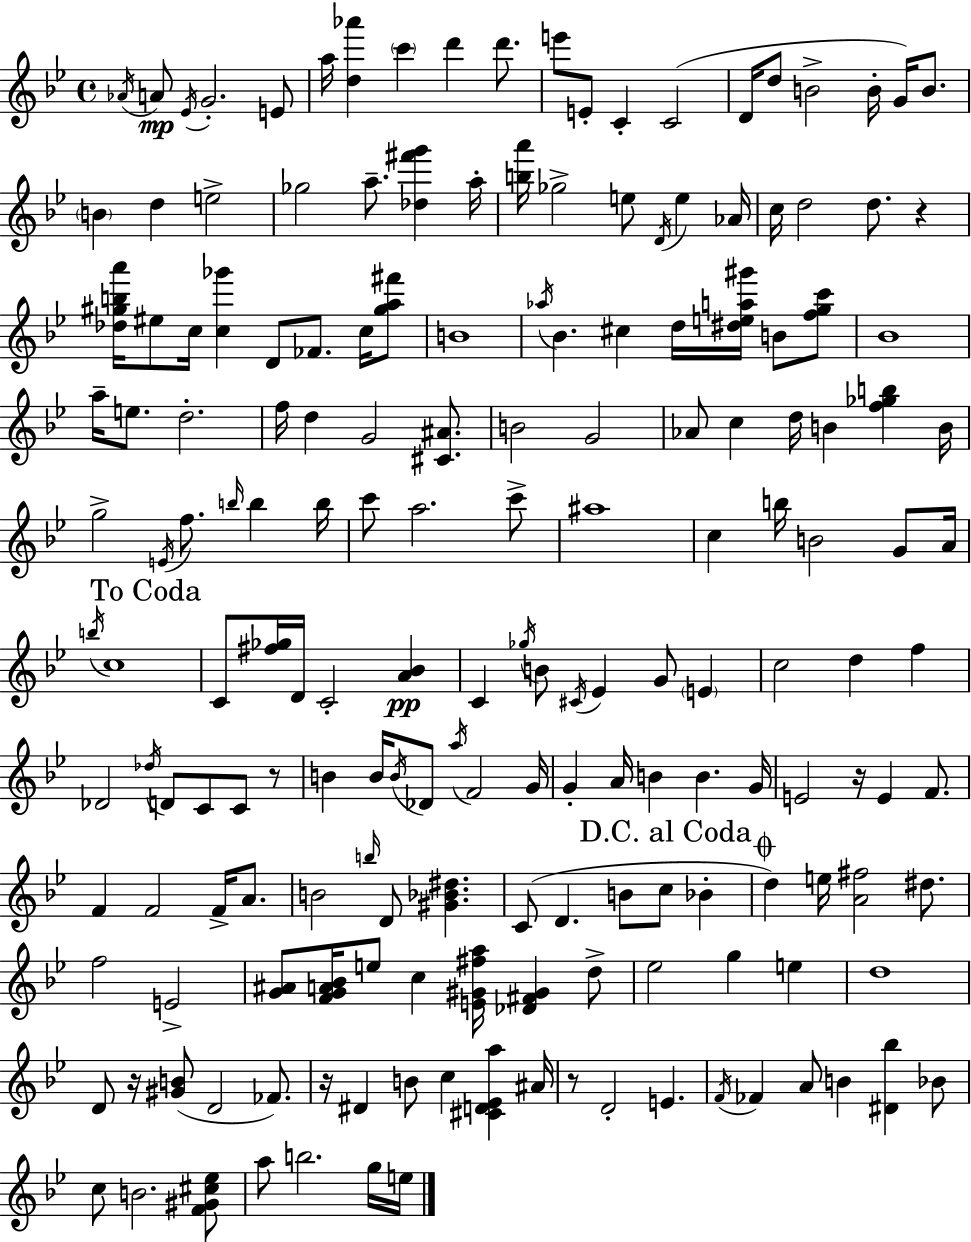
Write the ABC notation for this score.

X:1
T:
M:C
L:1/8
K:Bb
{/_A/2} !mp!=A {/E/2} .G6 =E | a/2 [d_a']2 c'2 d'2 d'3/2 | =e' .=E .C2 (C4 | D/2 d !accent!=B4 .=B/2 G/2) =B3/2 |
=B2 d2 !accent!=e4 | _g4 !tenuto!a3/2 [_d^f'=g']2 .a/2 | [=ba']/2 !accent!_g4 =e {/D/2} =e2 _A/2 | c/2 d4 d3/2 z2 |
[_d^g=ba']/2 ^e c/2 [c_g']2 =D _F3/2 c/2 [^ga^f'] | =B8 | {/_a/2} B3 ^c2 d/2 [^d=e=a^g']/2 =B [f=g=c'] | B8 |
!tenuto!a/2 =e3/2 .d6 | f/2 d2 G4 [^C^A]3/2 | =B4 G4 | _A c2 d/2 =B2 [f_g=b]2 =B/2 |
!accent!g4 {/=E/2} f3/2 {=b/2} =b2 =b/2 | c' a6 !accent!c' | ^a8 | c2 =b/2 =B4 G A/2 |
{/=b/2} c8 "^To Coda"| C [^f_g]/2 D/2 .C4 !pp![AB]2 | C2 {/_g/2} =B {/^C/2} E2 =G =E2 | c4 d2 f2 |
_D4 {/_d/2} =D C C z | =B2 =B/2 {/=B/2} _D {/a/2} F4 G/2 | .G2 A/2 =B2 =B3 G/2 | =E4 z/2 =E2 F3/2 |
F2 F4 !accent!F/2 A3/2 | =B4 {=b/2} D [^G_B^d]3 | (C D3 =B c ._B2 "^D.C. al Coda"| !coda!d2) =e/2 [A^f]4 ^d3/2 |
f4 !accent!=E4 | [G^A] [FG=AB]/2 =e c2 [=E^G^f=a]/2 [_D^F^G]2 !accent!=d | e4 g2 =e2 | d8 |
D z/2 ([^G=B] D4 _F3/2) | z/2 ^D2 =B c2 [^C=DEa]2 ^A/2 | z .D4 =E3 | {/F/2} _F2 A =B2 [^D_b]2 _B |
c =B6 [F^G^ce] | a =b6 g/2 =e/2 |]